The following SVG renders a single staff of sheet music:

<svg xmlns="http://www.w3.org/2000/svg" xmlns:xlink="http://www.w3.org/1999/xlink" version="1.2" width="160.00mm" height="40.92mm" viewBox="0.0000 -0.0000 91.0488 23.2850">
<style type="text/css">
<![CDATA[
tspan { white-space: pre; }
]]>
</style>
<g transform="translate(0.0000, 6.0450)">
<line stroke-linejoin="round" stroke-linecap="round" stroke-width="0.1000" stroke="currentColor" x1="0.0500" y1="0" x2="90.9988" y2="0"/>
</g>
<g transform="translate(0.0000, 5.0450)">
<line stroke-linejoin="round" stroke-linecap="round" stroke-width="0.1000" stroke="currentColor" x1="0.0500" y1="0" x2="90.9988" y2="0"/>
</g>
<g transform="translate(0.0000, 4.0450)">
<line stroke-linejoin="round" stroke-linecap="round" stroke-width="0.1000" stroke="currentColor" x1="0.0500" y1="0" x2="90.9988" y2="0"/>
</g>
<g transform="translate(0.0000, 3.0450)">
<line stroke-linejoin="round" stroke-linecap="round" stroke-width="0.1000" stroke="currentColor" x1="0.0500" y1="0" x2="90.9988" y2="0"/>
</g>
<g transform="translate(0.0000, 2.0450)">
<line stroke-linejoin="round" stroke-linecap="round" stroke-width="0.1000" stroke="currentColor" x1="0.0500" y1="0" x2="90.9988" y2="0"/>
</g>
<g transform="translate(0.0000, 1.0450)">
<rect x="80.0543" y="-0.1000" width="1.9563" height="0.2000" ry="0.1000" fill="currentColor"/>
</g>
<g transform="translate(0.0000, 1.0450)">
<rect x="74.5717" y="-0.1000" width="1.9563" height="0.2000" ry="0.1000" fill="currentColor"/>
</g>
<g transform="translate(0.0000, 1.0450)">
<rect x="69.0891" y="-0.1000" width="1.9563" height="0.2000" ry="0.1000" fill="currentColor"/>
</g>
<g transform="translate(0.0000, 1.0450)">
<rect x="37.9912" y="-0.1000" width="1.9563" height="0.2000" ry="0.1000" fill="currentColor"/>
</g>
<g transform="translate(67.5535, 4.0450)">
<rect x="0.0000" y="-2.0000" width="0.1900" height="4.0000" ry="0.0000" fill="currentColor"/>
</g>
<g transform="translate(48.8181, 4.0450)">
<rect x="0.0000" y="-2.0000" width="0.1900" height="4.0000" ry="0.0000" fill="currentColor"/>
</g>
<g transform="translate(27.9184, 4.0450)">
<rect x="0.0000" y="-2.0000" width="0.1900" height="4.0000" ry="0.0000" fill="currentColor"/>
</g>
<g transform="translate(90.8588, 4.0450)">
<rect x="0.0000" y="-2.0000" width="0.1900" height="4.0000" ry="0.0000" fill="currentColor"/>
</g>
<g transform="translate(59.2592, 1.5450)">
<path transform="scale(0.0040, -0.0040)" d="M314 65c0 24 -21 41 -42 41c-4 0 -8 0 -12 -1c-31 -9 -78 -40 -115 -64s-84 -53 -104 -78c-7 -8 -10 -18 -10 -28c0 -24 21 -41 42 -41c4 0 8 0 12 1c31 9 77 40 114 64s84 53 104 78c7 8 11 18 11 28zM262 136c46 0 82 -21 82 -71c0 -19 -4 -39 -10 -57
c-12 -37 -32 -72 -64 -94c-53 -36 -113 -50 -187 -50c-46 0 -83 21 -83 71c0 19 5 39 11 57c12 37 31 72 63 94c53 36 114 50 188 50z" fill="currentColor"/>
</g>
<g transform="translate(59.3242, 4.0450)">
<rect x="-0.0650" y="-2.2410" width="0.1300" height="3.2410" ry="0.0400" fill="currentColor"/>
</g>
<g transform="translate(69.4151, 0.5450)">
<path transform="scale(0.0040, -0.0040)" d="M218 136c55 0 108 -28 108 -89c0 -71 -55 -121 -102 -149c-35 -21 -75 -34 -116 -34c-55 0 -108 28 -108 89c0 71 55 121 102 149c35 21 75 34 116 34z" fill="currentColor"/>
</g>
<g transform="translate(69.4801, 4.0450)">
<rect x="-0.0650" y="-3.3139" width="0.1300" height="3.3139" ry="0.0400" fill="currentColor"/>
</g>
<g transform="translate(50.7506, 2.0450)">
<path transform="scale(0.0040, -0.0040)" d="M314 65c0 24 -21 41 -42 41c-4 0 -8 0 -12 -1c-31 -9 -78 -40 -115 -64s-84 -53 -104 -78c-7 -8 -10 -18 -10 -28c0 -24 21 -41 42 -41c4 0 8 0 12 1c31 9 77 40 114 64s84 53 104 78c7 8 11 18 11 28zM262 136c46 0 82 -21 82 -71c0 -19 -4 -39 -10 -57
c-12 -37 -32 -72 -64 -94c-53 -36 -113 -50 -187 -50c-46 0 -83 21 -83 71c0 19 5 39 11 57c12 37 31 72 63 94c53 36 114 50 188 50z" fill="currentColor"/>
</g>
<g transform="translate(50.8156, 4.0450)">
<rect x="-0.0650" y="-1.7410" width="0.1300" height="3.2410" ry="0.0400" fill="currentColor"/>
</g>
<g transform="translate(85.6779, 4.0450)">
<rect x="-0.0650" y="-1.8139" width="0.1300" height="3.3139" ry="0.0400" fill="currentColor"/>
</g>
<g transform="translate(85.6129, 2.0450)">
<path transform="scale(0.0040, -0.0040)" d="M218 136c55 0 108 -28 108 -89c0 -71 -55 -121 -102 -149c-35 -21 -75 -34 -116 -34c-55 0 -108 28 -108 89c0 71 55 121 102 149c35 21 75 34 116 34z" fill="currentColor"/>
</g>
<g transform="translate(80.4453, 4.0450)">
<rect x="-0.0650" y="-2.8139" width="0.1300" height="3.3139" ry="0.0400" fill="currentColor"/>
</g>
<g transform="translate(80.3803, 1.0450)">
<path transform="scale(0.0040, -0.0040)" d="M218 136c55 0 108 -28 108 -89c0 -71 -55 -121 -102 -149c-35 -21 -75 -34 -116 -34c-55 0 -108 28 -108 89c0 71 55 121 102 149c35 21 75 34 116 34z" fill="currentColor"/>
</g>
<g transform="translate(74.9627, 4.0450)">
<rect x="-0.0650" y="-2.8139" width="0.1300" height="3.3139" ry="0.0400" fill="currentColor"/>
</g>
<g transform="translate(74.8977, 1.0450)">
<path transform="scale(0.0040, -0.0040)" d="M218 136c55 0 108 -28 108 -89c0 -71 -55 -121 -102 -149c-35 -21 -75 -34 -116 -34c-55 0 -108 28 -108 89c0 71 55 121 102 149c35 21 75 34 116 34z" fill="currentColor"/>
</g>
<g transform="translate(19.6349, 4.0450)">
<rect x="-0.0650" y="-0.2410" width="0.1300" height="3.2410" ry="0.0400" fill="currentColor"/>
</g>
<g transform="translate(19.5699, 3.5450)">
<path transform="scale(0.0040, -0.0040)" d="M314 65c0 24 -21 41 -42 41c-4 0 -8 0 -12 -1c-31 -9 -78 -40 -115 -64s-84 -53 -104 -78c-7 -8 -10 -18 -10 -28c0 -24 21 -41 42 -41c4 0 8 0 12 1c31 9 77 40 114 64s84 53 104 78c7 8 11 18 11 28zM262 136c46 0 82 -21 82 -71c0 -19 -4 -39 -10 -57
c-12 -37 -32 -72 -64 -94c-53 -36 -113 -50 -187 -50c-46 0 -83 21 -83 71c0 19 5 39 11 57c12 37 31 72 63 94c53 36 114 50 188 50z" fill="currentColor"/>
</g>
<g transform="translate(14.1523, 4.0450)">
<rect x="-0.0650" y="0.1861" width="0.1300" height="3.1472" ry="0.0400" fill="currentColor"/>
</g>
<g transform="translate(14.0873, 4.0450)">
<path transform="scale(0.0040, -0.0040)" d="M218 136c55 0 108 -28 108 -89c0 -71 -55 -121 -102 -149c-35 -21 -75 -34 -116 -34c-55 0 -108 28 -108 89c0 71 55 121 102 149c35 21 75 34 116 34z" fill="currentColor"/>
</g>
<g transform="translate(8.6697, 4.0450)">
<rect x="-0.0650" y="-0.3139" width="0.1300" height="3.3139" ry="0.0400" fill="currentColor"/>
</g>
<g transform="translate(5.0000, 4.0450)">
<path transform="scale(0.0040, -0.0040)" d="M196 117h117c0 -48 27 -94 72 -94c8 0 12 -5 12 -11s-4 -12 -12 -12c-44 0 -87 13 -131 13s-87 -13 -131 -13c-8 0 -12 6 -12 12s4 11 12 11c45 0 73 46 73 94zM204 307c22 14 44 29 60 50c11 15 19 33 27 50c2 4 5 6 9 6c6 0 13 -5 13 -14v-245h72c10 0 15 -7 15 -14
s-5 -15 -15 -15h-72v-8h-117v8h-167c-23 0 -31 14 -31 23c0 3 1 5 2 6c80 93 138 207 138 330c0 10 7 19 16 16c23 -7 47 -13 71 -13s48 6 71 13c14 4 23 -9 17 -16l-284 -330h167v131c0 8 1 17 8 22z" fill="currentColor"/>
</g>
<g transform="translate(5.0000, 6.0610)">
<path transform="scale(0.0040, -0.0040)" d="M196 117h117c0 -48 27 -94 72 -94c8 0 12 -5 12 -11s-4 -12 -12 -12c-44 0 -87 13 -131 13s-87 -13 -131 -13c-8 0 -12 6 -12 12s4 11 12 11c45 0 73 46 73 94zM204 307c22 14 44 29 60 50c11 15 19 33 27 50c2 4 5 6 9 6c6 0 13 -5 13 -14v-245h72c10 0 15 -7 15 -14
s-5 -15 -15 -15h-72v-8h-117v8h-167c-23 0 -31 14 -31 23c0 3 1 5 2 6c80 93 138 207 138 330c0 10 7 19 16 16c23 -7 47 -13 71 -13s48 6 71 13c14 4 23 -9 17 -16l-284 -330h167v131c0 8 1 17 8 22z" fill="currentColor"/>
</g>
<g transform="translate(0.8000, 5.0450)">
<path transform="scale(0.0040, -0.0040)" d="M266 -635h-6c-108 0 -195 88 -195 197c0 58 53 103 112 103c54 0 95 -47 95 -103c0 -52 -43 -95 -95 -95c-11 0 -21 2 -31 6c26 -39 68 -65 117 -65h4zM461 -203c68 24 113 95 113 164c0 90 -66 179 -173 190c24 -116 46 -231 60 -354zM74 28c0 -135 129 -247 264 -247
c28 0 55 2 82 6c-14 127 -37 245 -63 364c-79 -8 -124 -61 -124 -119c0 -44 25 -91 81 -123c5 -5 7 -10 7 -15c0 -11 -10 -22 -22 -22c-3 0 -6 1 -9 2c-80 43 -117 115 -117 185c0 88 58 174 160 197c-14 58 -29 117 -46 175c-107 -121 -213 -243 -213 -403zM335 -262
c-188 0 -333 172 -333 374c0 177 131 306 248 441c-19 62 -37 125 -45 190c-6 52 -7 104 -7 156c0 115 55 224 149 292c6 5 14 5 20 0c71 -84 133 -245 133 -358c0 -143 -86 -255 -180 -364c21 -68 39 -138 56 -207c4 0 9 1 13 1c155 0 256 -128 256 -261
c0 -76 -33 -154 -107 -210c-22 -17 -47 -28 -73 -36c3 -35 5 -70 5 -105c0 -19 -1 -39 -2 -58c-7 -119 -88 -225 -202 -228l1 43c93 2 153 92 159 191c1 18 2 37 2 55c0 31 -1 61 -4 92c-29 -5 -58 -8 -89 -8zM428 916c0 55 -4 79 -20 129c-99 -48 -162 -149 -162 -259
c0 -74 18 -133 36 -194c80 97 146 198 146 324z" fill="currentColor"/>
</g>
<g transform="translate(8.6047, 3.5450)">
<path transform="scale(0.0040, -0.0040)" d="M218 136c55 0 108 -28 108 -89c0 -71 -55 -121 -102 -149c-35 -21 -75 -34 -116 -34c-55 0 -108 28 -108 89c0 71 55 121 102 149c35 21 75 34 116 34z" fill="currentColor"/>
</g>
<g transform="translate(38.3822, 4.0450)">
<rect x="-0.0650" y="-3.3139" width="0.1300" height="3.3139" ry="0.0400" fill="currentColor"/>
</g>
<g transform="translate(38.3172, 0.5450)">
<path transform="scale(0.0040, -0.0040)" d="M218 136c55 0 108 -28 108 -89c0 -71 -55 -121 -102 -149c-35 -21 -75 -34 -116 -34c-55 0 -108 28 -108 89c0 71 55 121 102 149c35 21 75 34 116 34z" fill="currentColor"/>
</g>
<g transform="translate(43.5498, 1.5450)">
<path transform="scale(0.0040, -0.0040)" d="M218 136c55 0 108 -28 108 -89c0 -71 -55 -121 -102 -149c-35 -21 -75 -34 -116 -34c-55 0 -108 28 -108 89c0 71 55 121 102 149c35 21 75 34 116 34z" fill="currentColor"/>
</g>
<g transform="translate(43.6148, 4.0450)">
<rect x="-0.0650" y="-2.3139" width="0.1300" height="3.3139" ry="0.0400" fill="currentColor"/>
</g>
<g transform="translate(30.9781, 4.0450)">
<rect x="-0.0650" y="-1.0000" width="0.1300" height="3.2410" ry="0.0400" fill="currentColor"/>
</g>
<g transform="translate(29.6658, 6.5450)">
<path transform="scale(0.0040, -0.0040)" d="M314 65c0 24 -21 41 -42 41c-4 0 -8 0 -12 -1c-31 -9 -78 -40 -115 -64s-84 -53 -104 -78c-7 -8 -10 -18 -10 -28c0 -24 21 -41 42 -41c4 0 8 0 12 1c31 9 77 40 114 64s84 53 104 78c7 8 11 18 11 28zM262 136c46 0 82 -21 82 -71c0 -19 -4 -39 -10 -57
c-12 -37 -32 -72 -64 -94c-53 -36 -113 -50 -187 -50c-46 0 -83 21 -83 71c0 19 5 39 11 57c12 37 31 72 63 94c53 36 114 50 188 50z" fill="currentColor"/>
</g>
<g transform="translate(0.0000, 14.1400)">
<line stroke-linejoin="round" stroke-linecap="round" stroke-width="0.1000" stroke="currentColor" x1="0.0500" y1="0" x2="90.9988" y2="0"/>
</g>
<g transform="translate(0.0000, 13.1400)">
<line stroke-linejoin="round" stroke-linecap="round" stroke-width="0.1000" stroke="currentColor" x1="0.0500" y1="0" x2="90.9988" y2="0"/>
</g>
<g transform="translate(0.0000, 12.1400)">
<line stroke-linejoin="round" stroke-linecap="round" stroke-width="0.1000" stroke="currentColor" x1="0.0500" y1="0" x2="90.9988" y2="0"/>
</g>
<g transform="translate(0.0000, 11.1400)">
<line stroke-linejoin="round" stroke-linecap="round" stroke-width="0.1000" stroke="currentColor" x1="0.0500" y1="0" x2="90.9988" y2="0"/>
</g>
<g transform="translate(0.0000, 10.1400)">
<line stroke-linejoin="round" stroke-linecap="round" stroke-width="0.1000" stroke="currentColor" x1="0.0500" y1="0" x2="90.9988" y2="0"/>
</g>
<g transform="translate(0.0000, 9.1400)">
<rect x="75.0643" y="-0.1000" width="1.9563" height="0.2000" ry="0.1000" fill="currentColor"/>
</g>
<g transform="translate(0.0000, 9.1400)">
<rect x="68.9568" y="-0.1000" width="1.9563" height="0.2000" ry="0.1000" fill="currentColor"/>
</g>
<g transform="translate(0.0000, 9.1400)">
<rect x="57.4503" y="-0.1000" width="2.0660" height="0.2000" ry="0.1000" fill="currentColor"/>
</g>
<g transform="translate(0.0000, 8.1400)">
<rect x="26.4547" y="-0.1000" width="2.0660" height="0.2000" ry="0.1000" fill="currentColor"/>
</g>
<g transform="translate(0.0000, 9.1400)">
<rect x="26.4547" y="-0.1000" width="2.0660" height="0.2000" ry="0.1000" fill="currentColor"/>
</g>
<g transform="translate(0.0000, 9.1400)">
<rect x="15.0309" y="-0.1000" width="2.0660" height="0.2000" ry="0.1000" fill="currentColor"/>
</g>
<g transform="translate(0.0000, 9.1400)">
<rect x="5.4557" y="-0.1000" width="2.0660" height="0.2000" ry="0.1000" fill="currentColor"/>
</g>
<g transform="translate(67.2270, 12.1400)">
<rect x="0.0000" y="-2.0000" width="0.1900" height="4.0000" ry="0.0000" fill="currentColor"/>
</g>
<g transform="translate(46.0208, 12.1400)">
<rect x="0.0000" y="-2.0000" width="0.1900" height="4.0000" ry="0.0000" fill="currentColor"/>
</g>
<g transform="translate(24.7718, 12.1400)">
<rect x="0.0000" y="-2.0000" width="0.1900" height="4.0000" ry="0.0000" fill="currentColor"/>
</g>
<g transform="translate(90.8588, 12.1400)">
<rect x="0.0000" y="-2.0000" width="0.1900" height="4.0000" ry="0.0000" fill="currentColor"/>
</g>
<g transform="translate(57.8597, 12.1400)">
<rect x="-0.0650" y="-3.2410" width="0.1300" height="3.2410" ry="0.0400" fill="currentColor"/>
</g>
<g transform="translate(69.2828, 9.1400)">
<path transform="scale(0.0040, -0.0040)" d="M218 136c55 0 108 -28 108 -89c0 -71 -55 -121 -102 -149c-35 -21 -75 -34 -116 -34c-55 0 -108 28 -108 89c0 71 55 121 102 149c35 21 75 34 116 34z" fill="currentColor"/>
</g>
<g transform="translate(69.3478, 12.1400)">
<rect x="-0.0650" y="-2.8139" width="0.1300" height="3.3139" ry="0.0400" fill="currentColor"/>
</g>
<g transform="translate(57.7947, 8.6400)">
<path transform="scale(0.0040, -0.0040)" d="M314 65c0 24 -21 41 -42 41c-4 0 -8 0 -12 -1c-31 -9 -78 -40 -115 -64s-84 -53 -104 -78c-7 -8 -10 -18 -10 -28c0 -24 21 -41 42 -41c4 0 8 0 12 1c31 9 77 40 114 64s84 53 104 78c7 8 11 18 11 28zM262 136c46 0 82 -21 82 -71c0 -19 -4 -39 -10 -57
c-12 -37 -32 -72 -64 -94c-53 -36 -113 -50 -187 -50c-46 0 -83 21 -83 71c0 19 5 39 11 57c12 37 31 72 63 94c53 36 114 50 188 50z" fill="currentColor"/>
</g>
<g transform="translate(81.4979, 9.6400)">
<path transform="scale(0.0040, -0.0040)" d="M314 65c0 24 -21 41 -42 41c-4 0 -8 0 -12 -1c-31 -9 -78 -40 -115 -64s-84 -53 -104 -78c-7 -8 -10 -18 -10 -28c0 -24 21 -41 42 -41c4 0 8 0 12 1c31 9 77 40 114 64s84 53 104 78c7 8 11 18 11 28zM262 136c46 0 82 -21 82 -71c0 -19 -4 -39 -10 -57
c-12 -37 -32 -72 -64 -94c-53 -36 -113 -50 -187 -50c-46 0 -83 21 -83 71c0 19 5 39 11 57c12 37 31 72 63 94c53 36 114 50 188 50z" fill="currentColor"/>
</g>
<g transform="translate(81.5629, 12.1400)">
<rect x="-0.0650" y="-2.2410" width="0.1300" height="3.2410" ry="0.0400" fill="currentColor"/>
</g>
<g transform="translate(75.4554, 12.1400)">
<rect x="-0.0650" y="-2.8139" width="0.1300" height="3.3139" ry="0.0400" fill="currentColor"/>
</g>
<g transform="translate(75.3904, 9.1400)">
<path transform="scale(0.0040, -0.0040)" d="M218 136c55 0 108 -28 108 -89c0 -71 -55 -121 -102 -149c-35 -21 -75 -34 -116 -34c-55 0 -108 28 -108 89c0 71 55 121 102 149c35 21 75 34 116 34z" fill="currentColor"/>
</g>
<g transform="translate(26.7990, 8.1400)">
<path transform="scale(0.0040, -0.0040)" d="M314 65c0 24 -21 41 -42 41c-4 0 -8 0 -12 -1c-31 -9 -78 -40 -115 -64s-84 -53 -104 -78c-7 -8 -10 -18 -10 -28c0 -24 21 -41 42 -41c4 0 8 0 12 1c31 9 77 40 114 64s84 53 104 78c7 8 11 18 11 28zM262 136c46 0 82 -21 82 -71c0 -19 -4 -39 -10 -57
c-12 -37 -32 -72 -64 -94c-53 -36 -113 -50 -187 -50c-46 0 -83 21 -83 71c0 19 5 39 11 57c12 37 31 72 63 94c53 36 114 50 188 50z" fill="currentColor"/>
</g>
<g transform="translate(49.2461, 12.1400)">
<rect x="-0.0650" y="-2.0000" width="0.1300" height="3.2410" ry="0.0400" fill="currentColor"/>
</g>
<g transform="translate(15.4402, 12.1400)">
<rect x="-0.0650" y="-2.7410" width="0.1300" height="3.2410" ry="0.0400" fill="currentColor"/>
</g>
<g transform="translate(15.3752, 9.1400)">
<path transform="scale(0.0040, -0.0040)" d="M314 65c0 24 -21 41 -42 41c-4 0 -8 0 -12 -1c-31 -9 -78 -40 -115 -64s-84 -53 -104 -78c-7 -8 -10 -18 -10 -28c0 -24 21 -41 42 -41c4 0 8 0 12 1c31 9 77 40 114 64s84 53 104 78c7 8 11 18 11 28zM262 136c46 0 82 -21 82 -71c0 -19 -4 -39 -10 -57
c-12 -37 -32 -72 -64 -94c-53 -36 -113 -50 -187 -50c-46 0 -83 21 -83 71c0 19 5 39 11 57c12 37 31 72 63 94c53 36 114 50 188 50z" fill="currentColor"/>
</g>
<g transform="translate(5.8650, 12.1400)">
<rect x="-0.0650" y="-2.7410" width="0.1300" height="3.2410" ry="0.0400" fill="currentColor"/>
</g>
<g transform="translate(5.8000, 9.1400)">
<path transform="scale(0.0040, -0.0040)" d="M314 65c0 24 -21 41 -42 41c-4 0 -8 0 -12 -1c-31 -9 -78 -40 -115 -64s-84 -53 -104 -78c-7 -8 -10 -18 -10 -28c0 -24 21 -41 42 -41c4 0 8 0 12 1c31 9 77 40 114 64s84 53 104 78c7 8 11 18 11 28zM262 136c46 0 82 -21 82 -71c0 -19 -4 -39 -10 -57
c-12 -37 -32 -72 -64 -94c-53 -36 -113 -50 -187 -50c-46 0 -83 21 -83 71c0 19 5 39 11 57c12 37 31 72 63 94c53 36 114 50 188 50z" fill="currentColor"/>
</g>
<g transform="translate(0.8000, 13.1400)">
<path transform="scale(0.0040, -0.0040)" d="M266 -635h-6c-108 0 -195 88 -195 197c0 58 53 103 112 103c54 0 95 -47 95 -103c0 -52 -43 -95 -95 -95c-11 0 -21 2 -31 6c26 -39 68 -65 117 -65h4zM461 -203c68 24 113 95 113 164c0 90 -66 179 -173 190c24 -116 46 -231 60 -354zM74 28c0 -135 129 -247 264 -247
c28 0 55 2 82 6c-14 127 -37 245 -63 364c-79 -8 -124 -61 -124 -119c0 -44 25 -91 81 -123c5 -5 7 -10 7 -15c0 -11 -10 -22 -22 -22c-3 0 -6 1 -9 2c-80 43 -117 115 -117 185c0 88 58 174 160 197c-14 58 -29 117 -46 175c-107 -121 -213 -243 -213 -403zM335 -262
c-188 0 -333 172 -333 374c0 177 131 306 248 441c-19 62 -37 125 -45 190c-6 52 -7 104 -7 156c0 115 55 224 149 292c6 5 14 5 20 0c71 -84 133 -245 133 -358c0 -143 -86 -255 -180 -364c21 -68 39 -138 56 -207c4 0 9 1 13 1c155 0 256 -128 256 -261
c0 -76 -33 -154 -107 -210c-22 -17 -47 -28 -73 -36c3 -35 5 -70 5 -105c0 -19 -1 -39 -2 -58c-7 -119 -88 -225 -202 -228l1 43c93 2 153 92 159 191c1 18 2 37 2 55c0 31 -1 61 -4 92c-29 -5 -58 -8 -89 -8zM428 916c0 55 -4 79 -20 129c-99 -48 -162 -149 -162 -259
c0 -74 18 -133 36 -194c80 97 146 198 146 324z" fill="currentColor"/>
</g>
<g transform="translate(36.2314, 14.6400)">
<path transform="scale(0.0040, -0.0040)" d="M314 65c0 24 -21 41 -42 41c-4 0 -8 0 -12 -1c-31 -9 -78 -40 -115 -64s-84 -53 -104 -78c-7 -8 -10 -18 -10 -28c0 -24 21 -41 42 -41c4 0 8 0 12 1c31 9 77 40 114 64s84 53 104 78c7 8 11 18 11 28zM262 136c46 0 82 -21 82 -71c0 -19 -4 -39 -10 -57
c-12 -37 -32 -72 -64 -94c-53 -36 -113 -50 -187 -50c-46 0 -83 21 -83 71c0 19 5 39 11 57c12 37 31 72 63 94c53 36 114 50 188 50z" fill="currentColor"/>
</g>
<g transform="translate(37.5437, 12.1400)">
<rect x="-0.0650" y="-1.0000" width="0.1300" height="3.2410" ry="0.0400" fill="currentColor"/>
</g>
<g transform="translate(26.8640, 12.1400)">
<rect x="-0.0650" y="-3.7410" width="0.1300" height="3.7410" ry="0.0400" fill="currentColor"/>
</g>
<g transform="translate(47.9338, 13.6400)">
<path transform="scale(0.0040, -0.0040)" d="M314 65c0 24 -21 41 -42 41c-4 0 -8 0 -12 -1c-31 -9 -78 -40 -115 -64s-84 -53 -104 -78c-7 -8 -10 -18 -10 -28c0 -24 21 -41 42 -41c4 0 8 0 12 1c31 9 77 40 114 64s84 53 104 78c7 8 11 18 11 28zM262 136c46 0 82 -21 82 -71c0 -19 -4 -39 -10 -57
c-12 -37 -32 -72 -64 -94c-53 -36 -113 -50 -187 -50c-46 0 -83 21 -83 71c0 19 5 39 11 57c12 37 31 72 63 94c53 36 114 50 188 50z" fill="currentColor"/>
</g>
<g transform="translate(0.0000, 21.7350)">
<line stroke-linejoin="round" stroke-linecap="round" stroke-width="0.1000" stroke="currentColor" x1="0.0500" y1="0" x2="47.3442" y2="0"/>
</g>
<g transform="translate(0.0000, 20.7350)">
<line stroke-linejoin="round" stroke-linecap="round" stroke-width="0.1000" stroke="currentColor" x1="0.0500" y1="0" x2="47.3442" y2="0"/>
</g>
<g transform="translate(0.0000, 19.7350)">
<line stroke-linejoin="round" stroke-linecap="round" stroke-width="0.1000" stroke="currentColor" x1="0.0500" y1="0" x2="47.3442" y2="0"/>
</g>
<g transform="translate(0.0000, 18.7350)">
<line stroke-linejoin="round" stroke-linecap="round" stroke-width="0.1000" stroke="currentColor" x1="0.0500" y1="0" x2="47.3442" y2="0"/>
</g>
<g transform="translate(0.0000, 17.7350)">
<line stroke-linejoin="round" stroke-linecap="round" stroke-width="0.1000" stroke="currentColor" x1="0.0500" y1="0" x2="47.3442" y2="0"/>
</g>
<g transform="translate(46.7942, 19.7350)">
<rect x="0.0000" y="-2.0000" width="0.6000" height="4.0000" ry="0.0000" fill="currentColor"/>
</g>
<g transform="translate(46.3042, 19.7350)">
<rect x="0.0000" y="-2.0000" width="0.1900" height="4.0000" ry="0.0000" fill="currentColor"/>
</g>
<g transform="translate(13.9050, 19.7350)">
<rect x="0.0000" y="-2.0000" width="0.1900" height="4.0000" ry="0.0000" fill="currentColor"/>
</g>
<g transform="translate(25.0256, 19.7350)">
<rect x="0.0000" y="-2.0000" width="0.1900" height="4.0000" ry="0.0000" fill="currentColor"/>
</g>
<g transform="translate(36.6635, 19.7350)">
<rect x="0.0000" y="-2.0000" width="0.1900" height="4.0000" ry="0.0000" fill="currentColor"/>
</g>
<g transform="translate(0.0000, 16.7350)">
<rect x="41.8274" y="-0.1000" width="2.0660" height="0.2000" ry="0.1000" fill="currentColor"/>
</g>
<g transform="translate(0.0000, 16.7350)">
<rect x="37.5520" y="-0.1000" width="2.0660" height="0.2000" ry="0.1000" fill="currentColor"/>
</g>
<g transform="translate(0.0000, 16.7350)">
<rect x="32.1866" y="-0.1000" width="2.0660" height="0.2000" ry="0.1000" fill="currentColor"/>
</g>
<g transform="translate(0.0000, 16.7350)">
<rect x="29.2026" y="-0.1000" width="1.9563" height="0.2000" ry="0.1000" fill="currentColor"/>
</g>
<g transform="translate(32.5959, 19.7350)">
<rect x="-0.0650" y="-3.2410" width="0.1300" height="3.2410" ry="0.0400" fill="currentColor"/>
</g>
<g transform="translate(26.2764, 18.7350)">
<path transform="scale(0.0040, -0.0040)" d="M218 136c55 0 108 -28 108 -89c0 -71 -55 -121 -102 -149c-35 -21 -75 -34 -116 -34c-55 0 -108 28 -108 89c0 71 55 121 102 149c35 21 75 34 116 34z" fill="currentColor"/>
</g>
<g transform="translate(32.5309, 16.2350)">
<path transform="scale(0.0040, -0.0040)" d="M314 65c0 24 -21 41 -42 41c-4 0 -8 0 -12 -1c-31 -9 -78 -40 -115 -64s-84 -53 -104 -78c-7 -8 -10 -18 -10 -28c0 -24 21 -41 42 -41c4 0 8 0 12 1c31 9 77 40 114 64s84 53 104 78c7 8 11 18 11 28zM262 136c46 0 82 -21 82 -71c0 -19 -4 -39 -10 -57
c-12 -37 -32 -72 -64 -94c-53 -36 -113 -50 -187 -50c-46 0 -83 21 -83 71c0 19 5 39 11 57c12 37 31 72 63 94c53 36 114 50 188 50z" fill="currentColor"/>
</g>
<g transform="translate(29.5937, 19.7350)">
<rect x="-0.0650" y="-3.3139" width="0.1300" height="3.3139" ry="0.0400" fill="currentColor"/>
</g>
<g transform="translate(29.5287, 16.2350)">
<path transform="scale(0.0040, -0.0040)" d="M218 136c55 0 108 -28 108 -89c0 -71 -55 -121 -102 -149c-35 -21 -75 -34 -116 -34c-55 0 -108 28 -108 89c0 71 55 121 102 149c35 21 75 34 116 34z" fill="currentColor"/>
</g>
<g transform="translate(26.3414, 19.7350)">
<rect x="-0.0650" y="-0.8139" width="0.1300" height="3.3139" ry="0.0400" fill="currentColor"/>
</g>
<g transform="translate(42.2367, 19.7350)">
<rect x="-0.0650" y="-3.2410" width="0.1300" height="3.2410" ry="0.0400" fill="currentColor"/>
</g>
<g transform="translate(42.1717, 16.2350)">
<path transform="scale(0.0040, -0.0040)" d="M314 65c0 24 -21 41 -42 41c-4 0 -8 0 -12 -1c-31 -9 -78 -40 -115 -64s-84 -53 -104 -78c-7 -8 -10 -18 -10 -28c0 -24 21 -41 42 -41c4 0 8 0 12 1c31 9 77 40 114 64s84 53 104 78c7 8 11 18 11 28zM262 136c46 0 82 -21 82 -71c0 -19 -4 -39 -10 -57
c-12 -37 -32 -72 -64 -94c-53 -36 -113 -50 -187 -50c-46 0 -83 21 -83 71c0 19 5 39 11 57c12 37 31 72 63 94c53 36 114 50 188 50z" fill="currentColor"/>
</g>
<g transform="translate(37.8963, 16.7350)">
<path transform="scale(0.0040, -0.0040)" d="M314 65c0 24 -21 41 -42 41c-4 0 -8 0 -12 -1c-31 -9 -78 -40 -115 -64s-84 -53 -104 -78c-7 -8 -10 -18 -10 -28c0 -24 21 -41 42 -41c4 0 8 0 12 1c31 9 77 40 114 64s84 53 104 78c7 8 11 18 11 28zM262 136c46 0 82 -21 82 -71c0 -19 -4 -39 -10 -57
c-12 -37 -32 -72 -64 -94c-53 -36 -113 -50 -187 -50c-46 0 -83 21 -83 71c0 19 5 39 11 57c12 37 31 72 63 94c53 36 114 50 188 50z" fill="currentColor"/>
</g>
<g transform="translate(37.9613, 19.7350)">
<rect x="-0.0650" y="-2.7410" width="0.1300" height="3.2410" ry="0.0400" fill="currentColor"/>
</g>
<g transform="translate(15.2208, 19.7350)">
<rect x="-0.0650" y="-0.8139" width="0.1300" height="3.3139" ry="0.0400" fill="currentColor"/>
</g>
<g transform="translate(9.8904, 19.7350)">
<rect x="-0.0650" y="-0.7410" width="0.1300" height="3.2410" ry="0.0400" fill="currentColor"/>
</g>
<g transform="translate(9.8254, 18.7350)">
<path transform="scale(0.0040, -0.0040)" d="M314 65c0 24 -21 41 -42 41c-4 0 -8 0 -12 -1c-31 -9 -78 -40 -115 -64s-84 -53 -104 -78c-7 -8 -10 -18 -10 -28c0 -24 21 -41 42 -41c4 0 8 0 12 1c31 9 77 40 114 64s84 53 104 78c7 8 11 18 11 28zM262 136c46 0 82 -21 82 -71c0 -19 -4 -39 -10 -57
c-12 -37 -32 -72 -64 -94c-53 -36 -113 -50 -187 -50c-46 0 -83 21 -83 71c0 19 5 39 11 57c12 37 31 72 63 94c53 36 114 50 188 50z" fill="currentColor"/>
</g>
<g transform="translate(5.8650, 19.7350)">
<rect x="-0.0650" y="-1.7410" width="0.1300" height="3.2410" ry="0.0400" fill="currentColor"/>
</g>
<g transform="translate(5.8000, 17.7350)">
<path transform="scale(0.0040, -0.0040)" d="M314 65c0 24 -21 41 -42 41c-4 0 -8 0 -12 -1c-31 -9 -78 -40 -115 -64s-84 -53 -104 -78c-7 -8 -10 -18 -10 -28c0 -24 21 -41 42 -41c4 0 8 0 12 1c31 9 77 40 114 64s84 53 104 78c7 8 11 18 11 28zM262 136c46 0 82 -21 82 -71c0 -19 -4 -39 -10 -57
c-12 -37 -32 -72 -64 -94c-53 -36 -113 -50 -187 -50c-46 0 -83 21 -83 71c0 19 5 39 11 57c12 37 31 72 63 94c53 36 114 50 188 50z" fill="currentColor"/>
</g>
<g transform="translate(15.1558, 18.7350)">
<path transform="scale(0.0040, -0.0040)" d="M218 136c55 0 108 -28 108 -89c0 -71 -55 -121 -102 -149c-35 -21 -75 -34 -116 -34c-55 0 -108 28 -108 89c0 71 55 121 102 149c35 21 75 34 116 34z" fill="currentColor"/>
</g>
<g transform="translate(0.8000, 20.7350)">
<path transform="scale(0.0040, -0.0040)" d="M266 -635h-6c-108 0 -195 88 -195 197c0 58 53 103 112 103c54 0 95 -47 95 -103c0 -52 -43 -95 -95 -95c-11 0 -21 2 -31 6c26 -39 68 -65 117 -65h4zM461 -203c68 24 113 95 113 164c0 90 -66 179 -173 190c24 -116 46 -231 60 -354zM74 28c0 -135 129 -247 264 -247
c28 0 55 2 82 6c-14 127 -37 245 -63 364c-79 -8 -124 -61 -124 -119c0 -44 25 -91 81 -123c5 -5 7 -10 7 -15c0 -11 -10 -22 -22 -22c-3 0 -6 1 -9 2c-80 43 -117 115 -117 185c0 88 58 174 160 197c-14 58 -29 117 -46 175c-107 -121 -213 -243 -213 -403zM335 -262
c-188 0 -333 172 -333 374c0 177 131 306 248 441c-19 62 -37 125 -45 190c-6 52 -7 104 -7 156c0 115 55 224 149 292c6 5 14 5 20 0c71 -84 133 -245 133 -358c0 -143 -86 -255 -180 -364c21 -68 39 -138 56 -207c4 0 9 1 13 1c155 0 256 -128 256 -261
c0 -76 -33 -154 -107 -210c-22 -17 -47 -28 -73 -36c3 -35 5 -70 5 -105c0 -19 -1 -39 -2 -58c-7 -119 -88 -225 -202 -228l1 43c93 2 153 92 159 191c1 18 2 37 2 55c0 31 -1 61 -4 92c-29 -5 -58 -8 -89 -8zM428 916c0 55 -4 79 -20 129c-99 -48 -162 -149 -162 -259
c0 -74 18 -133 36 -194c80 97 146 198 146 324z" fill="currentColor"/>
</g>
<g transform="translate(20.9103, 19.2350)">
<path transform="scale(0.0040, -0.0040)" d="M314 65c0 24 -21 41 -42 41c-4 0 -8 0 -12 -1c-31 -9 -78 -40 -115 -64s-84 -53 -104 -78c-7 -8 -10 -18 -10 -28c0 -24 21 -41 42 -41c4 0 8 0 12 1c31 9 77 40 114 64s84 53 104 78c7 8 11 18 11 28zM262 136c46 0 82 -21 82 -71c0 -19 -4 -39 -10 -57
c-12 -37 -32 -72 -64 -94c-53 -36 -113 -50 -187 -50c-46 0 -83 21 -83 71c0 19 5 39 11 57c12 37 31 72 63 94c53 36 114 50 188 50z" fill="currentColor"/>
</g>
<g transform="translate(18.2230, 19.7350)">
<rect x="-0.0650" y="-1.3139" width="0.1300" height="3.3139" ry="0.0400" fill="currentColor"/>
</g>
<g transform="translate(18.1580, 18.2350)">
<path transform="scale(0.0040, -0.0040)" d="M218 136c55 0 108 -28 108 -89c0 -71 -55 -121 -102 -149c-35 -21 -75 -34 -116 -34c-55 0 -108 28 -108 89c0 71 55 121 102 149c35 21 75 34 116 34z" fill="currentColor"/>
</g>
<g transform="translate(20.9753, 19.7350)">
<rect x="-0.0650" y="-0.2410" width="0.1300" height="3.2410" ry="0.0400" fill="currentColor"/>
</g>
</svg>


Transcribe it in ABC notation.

X:1
T:
M:4/4
L:1/8
K:C
c2 B2 c4 | D4 b2 g2 | f4 g4 | b2 a2 a2 f2 |
a4 a4 | c'4 D4 | F4 b4 | a2 a2 g4 |
f4 d4 | d2 e2 c4 | d2 b2 b4 | a4 b4 |]